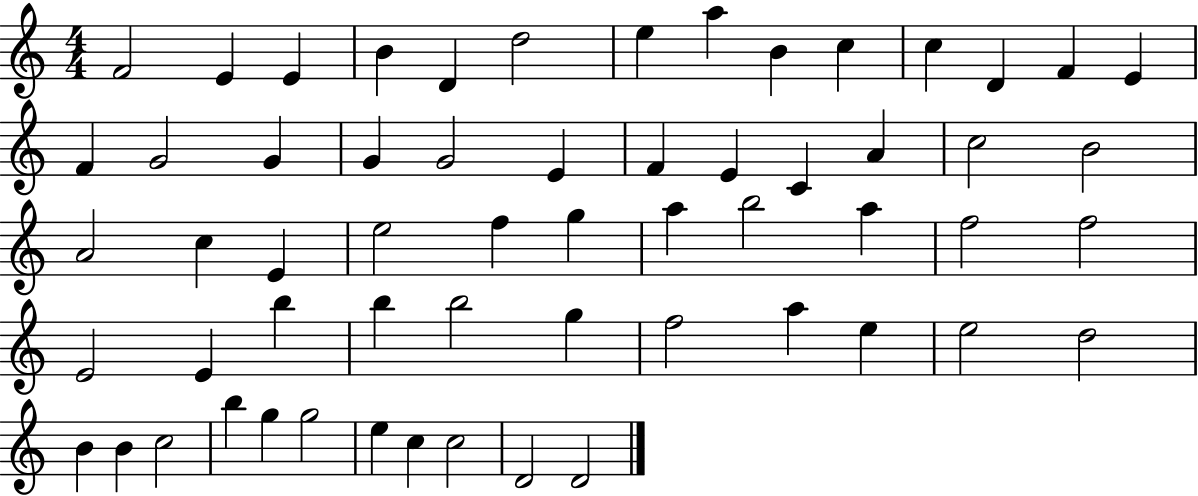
X:1
T:
M:4/4
L:1/8
K:C
F4 E2 E2 | B2 D2 d4 | e2 a2 B2 c2 | c2 D2 F2 E2 |
F2 G4 G2 | G2 G4 E2 | F2 E2 C2 A2 | c4 B4 |
A4 c2 E2 | e4 f2 g2 | a2 b4 a2 | f4 f4 |
E4 E2 b2 | b2 b4 g2 | f4 a2 e2 | e4 d4 |
B2 B2 c4 | b2 g2 g4 | e2 c2 c4 | D4 D4 |]